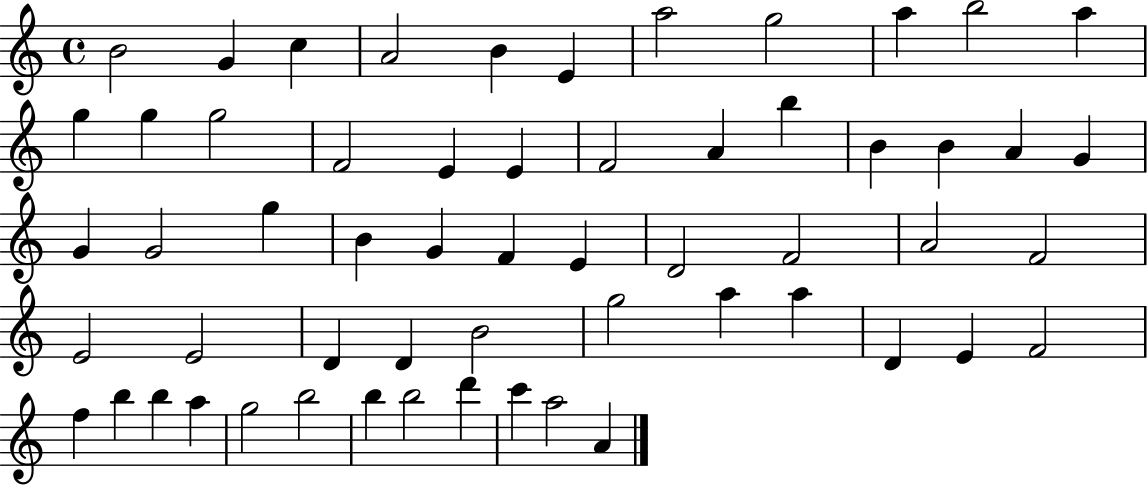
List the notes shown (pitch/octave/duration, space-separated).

B4/h G4/q C5/q A4/h B4/q E4/q A5/h G5/h A5/q B5/h A5/q G5/q G5/q G5/h F4/h E4/q E4/q F4/h A4/q B5/q B4/q B4/q A4/q G4/q G4/q G4/h G5/q B4/q G4/q F4/q E4/q D4/h F4/h A4/h F4/h E4/h E4/h D4/q D4/q B4/h G5/h A5/q A5/q D4/q E4/q F4/h F5/q B5/q B5/q A5/q G5/h B5/h B5/q B5/h D6/q C6/q A5/h A4/q